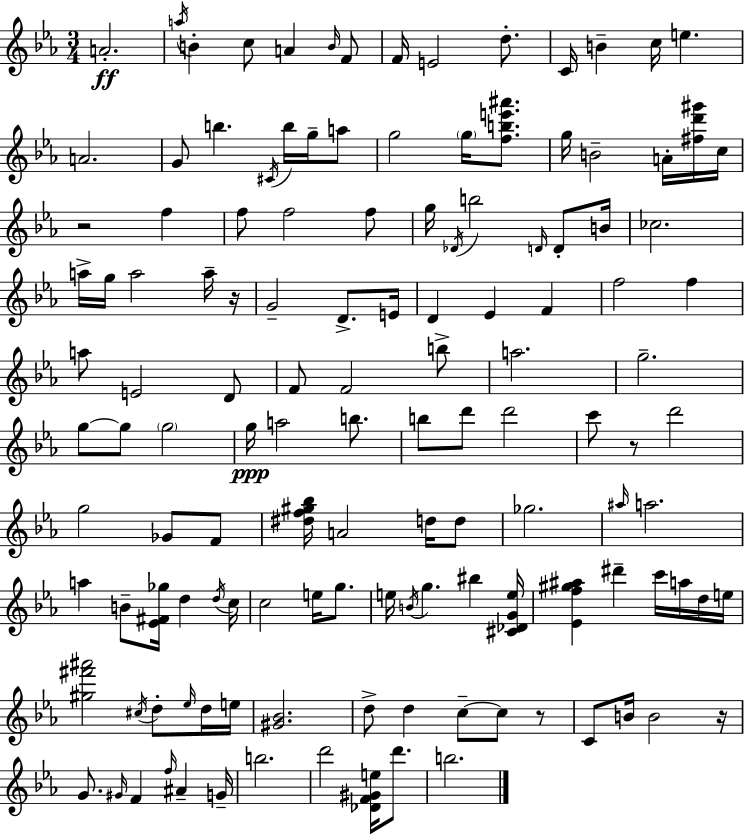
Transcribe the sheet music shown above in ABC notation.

X:1
T:
M:3/4
L:1/8
K:Cm
!ff!.=A6 | {/=a/2} .=B2 c =A2 {=B/2} F | F/2 =E4 .d3/2 | C/2 !tenuto!=B2 c/2 =e3 |
=A6 | G =b3 {/^C/2} =b/2 !tenuto!g/2 =a | g4 g/2 [f=b=e'^a']3/2 | g/2 !tenuto!=B4 .=A/2 [^fd'^g']/2 c/2 |
z4 f2 | f f4 f | g/2 {/_D/2} =b4 {=D/2} .=D =B/2 | _c6 |
!accent!=a/2 g/2 =a4 !tenuto!=a/2 z/2 | !tenuto!G4 !accent!D3/2 =E/2 | D2 E2 F2 | f4 f2 |
=a =E4 D | F F4 !accent!=b | =a6 | !tenuto!g6 |
g- g g4 | !ppp!g/2 =a4 =b3/2 | =b d' d'4 | c' z d'4 |
g4 _G F | [^df^gb]/2 =A4 =d/2 =d | _g6 | {^a/2} =a6 |
=a2 !tenuto!=B [E^F_g]/2 d2 {/d/2} c/2 | c4 =e/2 g3/2 | =e/2 {/=B/2} g3 ^b2 [^C_DG=e]/2 | [Ef^g^a]2 !tenuto!^d'2 c'/2 =a/2 =d/2 =e/2 |
[^g^f'^a']4 {/^c/2} .d {e/2} d/2 =e/2 | [^GB]6 | !accent!d d2 !tenuto!c- c z | C =B/2 =B4 z/2 |
G3/2 {^G/2} F2 {f/2} !tenuto!^A2 !tenuto!=G/2 | =b6 | d'4 [_DF^G=e]/2 =d'3/2 | =b6 |]